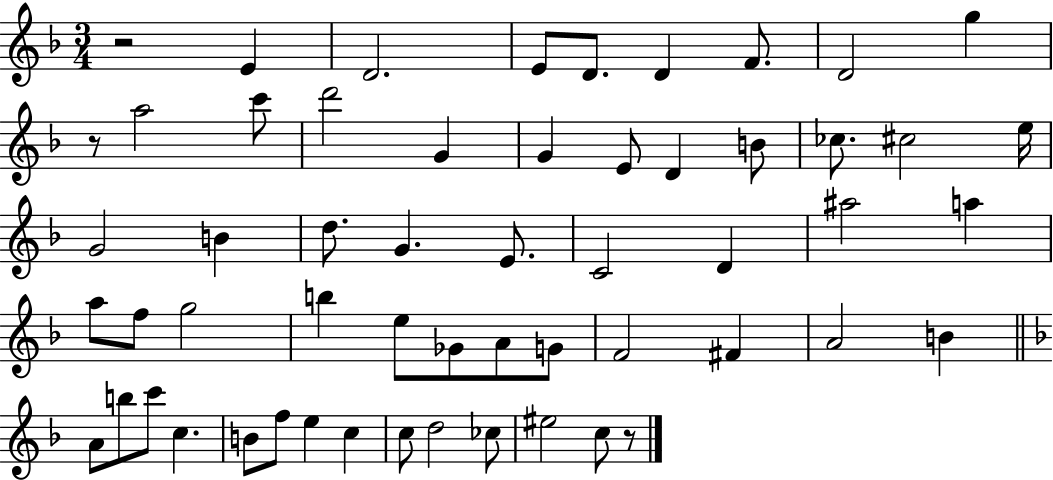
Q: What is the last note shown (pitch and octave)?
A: C5